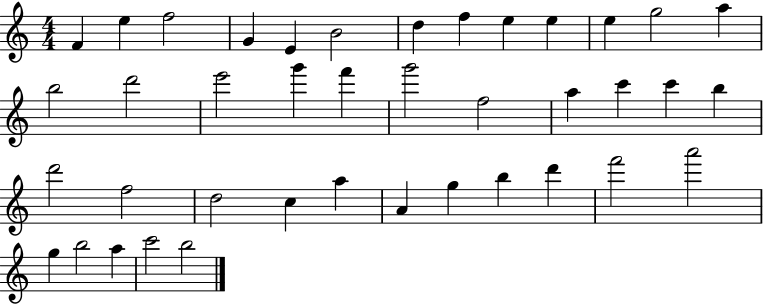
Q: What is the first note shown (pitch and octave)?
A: F4